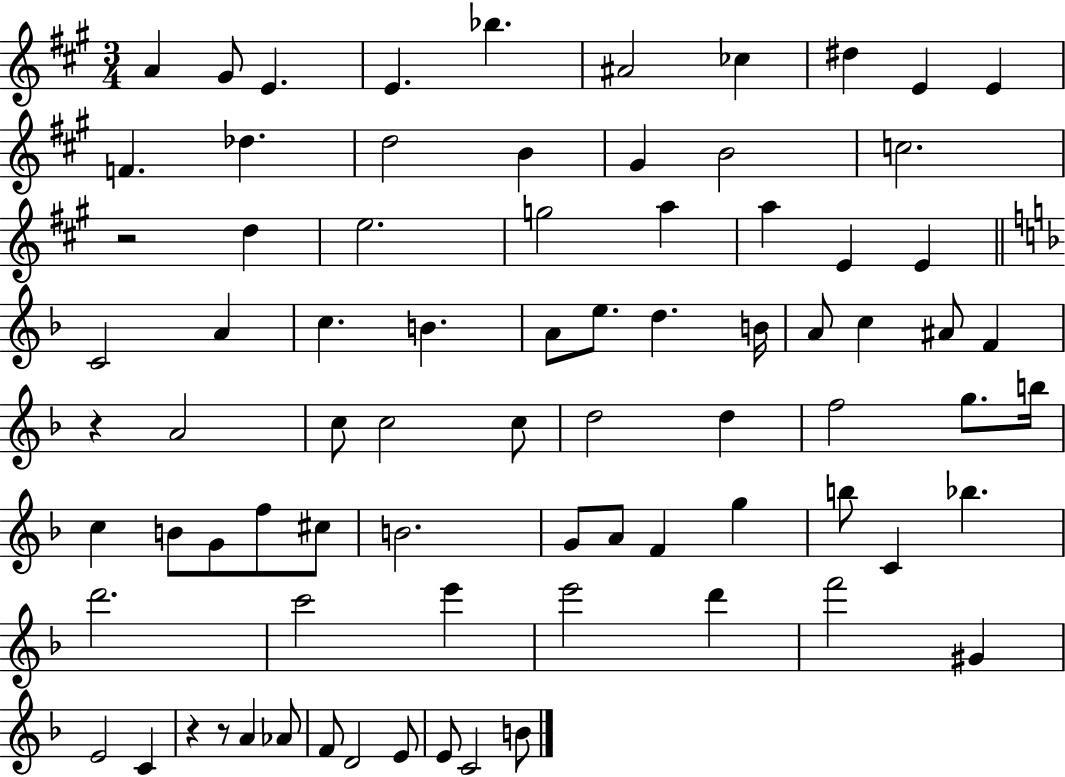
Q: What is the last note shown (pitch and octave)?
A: B4